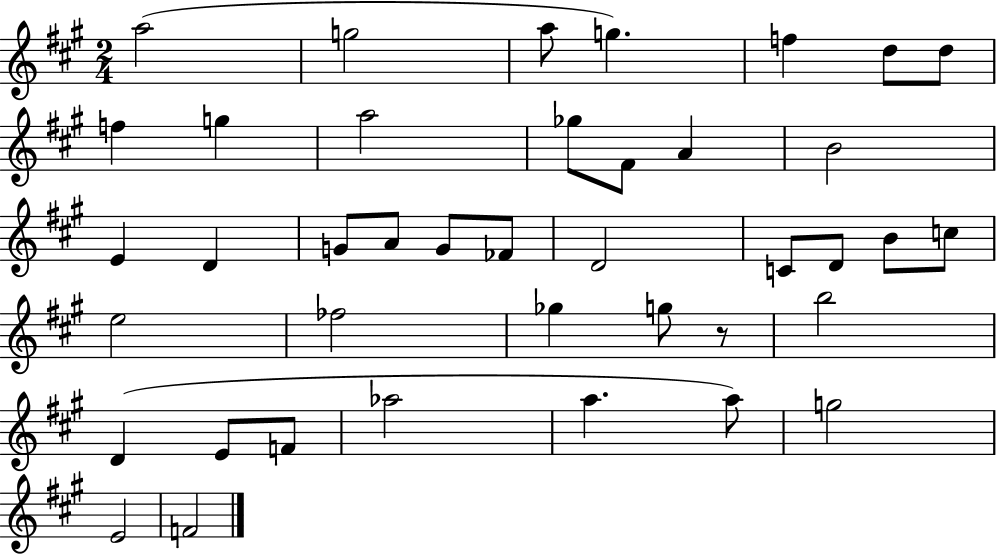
{
  \clef treble
  \numericTimeSignature
  \time 2/4
  \key a \major
  a''2( | g''2 | a''8 g''4.) | f''4 d''8 d''8 | \break f''4 g''4 | a''2 | ges''8 fis'8 a'4 | b'2 | \break e'4 d'4 | g'8 a'8 g'8 fes'8 | d'2 | c'8 d'8 b'8 c''8 | \break e''2 | fes''2 | ges''4 g''8 r8 | b''2 | \break d'4( e'8 f'8 | aes''2 | a''4. a''8) | g''2 | \break e'2 | f'2 | \bar "|."
}